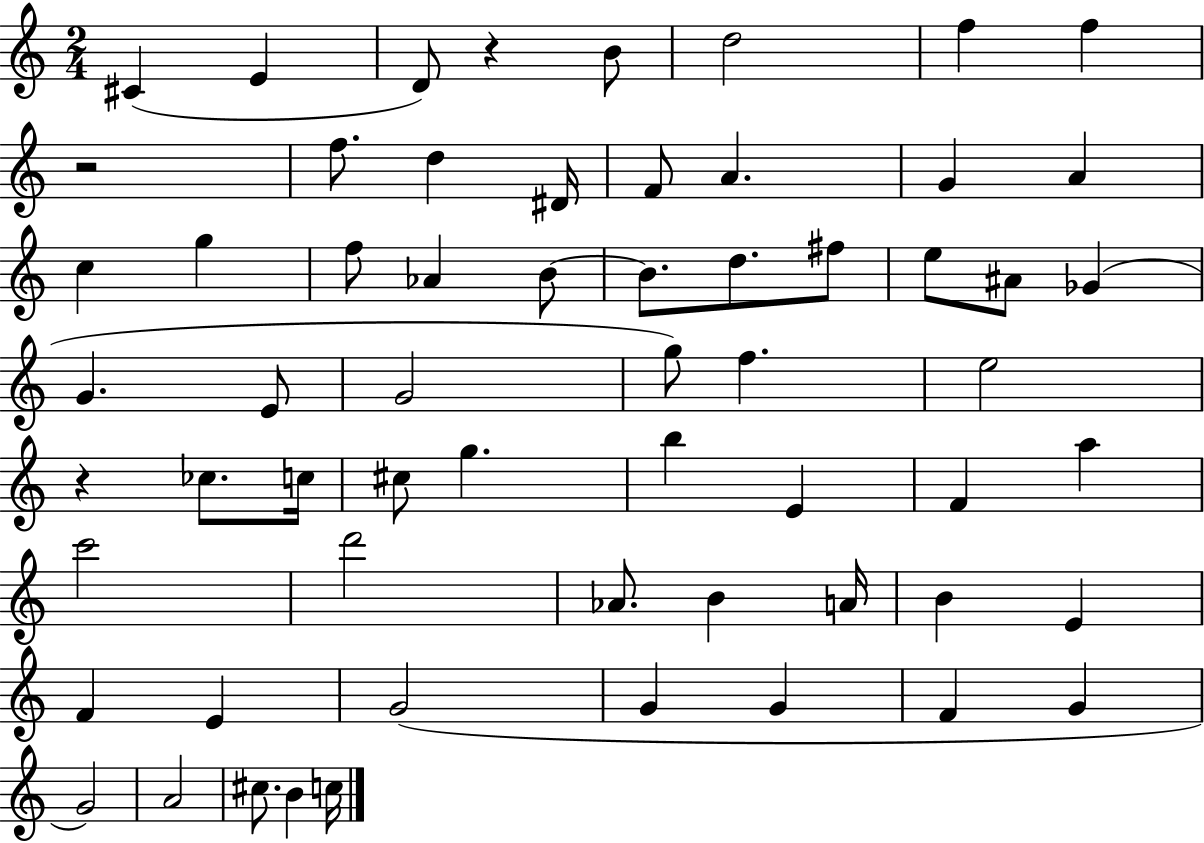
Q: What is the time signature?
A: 2/4